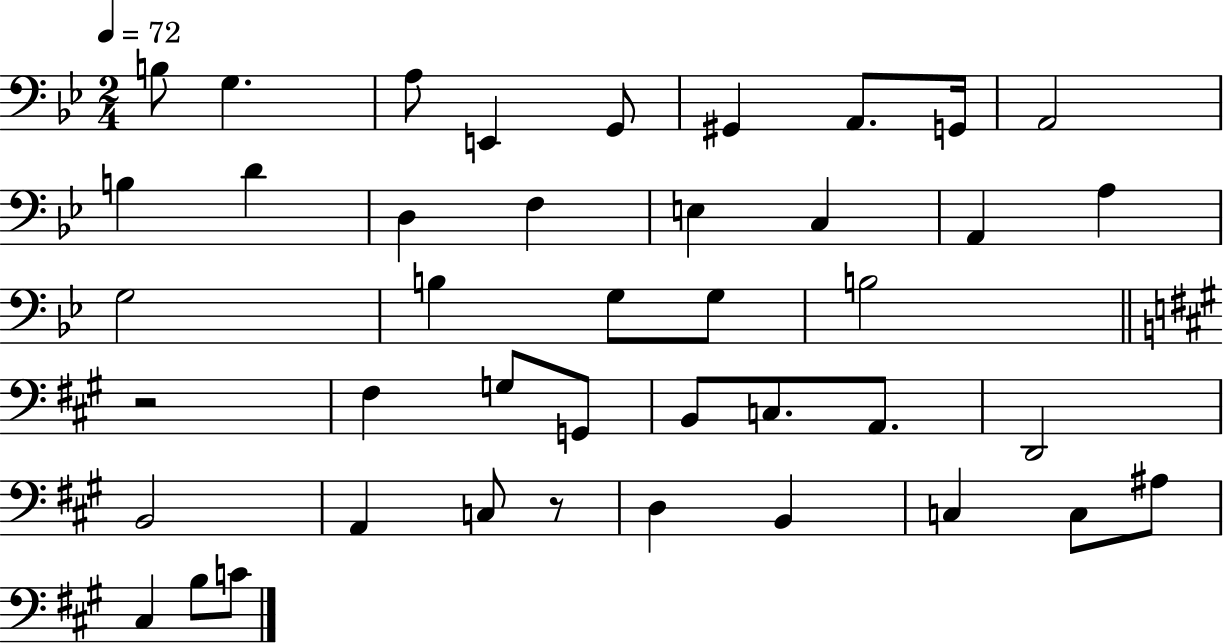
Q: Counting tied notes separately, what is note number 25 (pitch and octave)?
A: G2